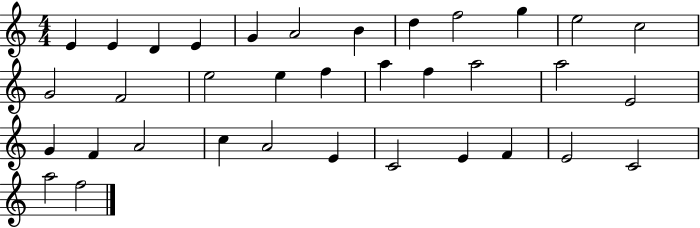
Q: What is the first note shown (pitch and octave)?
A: E4